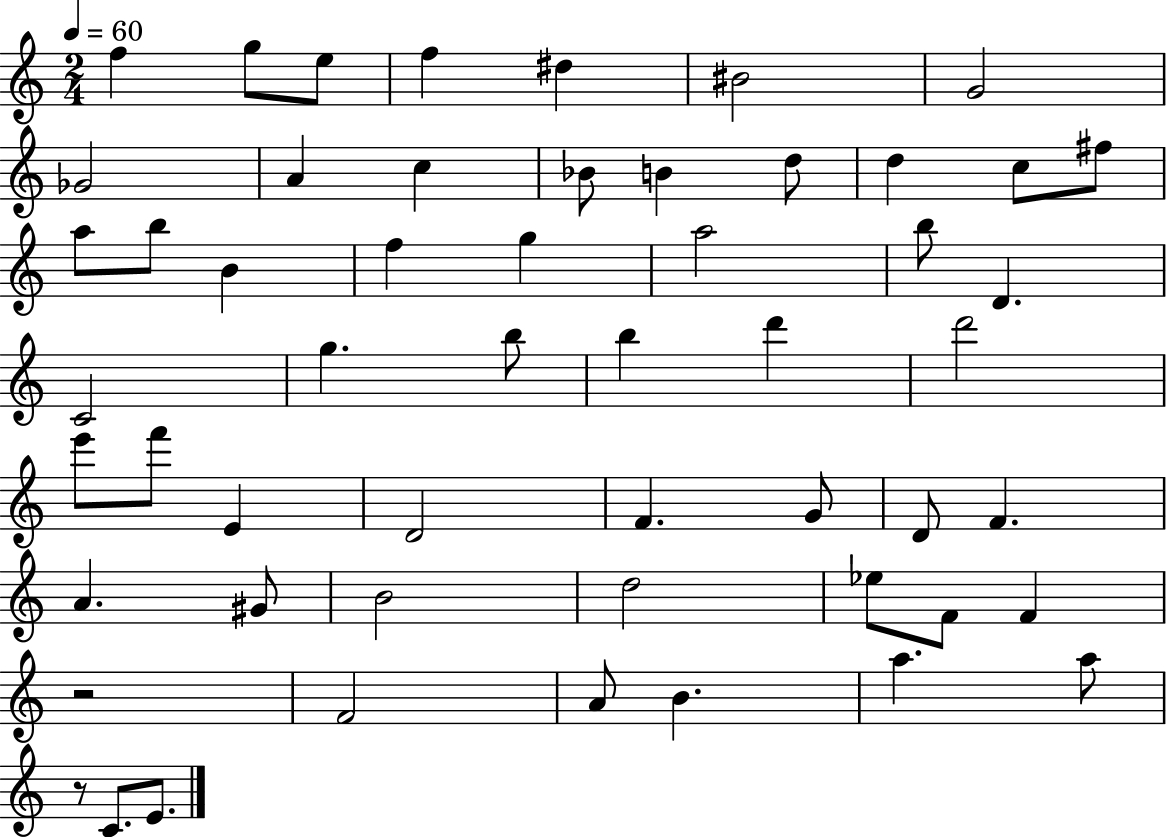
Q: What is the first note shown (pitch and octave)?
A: F5